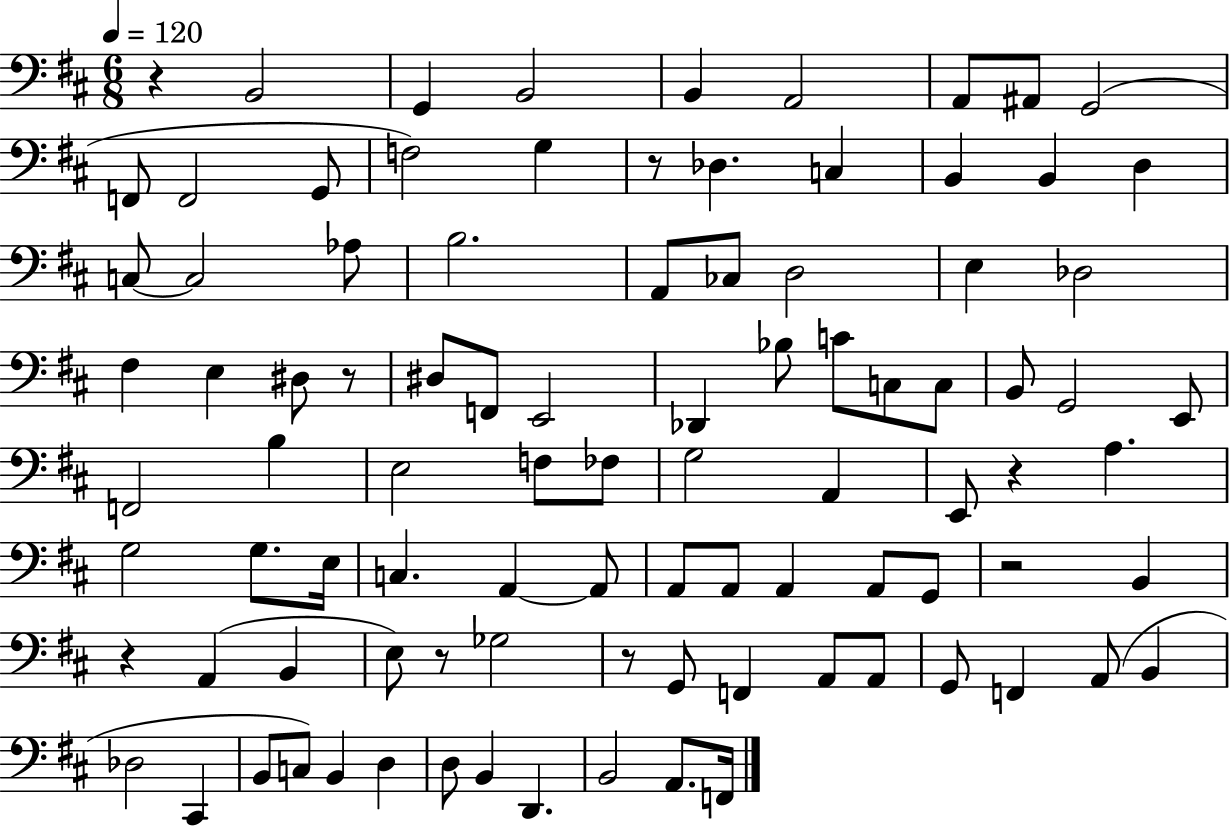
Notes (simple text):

R/q B2/h G2/q B2/h B2/q A2/h A2/e A#2/e G2/h F2/e F2/h G2/e F3/h G3/q R/e Db3/q. C3/q B2/q B2/q D3/q C3/e C3/h Ab3/e B3/h. A2/e Cb3/e D3/h E3/q Db3/h F#3/q E3/q D#3/e R/e D#3/e F2/e E2/h Db2/q Bb3/e C4/e C3/e C3/e B2/e G2/h E2/e F2/h B3/q E3/h F3/e Fb3/e G3/h A2/q E2/e R/q A3/q. G3/h G3/e. E3/s C3/q. A2/q A2/e A2/e A2/e A2/q A2/e G2/e R/h B2/q R/q A2/q B2/q E3/e R/e Gb3/h R/e G2/e F2/q A2/e A2/e G2/e F2/q A2/e B2/q Db3/h C#2/q B2/e C3/e B2/q D3/q D3/e B2/q D2/q. B2/h A2/e. F2/s